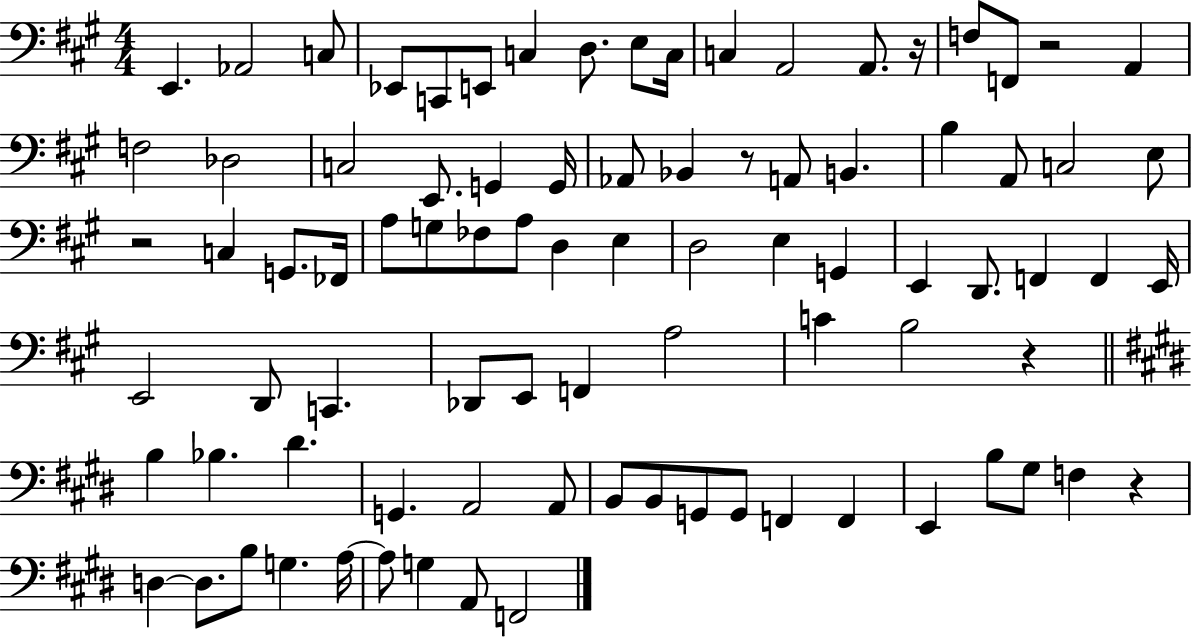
{
  \clef bass
  \numericTimeSignature
  \time 4/4
  \key a \major
  e,4. aes,2 c8 | ees,8 c,8 e,8 c4 d8. e8 c16 | c4 a,2 a,8. r16 | f8 f,8 r2 a,4 | \break f2 des2 | c2 e,8. g,4 g,16 | aes,8 bes,4 r8 a,8 b,4. | b4 a,8 c2 e8 | \break r2 c4 g,8. fes,16 | a8 g8 fes8 a8 d4 e4 | d2 e4 g,4 | e,4 d,8. f,4 f,4 e,16 | \break e,2 d,8 c,4. | des,8 e,8 f,4 a2 | c'4 b2 r4 | \bar "||" \break \key e \major b4 bes4. dis'4. | g,4. a,2 a,8 | b,8 b,8 g,8 g,8 f,4 f,4 | e,4 b8 gis8 f4 r4 | \break d4~ d8. b8 g4. a16~ | a8 g4 a,8 f,2 | \bar "|."
}